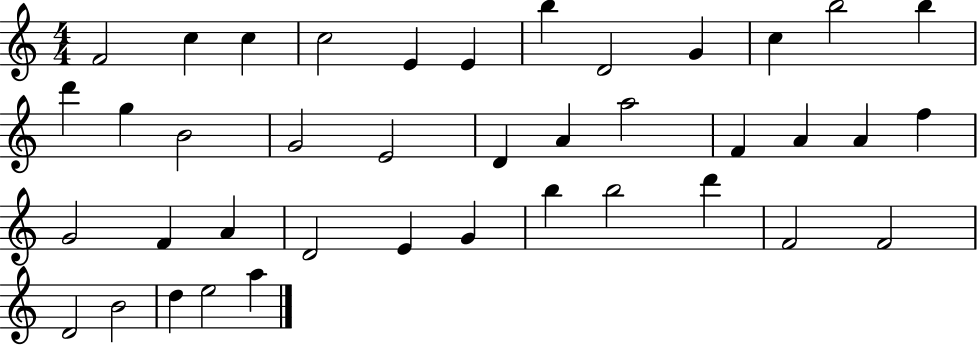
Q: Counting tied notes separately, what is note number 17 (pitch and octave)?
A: E4